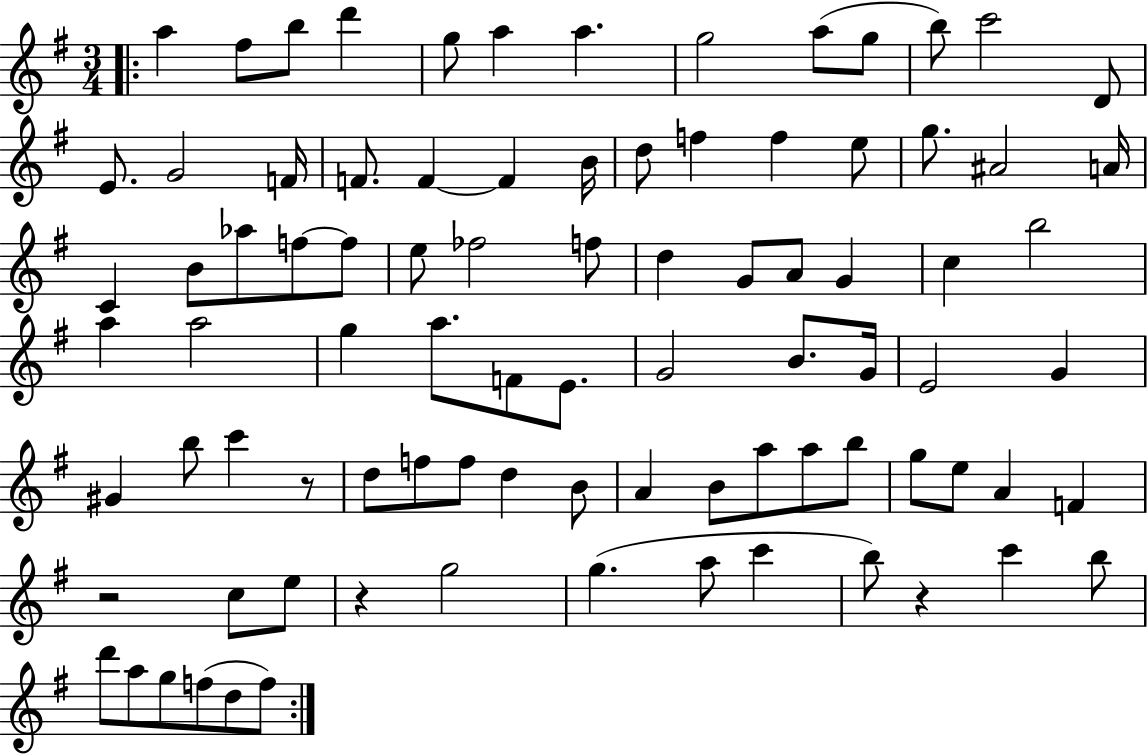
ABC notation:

X:1
T:
M:3/4
L:1/8
K:G
|: a2 f b d'2 | g a2 a3 | g4 (a g | b) c'4 D |
E3/2 G4 =F/2 | =F3/2 =F2- =F2 B/2 | d =f2 =f2 e | g3/2 ^A4 =A/2 |
C2 B _a =f- =f | e _f4 =f | d2 G A G2 | c2 b4 |
a2 a4 | g2 a3/2 =F E3/2 | G4 B3/2 G/2 | E4 G2 |
^G2 b c'2 z | d =f =f d2 B | A2 B a a b | g e A2 =F2 |
z4 c e | z2 g4 | (g3 a c'2 | b) z2 c'2 b |
d' a g (=f d =f) :|